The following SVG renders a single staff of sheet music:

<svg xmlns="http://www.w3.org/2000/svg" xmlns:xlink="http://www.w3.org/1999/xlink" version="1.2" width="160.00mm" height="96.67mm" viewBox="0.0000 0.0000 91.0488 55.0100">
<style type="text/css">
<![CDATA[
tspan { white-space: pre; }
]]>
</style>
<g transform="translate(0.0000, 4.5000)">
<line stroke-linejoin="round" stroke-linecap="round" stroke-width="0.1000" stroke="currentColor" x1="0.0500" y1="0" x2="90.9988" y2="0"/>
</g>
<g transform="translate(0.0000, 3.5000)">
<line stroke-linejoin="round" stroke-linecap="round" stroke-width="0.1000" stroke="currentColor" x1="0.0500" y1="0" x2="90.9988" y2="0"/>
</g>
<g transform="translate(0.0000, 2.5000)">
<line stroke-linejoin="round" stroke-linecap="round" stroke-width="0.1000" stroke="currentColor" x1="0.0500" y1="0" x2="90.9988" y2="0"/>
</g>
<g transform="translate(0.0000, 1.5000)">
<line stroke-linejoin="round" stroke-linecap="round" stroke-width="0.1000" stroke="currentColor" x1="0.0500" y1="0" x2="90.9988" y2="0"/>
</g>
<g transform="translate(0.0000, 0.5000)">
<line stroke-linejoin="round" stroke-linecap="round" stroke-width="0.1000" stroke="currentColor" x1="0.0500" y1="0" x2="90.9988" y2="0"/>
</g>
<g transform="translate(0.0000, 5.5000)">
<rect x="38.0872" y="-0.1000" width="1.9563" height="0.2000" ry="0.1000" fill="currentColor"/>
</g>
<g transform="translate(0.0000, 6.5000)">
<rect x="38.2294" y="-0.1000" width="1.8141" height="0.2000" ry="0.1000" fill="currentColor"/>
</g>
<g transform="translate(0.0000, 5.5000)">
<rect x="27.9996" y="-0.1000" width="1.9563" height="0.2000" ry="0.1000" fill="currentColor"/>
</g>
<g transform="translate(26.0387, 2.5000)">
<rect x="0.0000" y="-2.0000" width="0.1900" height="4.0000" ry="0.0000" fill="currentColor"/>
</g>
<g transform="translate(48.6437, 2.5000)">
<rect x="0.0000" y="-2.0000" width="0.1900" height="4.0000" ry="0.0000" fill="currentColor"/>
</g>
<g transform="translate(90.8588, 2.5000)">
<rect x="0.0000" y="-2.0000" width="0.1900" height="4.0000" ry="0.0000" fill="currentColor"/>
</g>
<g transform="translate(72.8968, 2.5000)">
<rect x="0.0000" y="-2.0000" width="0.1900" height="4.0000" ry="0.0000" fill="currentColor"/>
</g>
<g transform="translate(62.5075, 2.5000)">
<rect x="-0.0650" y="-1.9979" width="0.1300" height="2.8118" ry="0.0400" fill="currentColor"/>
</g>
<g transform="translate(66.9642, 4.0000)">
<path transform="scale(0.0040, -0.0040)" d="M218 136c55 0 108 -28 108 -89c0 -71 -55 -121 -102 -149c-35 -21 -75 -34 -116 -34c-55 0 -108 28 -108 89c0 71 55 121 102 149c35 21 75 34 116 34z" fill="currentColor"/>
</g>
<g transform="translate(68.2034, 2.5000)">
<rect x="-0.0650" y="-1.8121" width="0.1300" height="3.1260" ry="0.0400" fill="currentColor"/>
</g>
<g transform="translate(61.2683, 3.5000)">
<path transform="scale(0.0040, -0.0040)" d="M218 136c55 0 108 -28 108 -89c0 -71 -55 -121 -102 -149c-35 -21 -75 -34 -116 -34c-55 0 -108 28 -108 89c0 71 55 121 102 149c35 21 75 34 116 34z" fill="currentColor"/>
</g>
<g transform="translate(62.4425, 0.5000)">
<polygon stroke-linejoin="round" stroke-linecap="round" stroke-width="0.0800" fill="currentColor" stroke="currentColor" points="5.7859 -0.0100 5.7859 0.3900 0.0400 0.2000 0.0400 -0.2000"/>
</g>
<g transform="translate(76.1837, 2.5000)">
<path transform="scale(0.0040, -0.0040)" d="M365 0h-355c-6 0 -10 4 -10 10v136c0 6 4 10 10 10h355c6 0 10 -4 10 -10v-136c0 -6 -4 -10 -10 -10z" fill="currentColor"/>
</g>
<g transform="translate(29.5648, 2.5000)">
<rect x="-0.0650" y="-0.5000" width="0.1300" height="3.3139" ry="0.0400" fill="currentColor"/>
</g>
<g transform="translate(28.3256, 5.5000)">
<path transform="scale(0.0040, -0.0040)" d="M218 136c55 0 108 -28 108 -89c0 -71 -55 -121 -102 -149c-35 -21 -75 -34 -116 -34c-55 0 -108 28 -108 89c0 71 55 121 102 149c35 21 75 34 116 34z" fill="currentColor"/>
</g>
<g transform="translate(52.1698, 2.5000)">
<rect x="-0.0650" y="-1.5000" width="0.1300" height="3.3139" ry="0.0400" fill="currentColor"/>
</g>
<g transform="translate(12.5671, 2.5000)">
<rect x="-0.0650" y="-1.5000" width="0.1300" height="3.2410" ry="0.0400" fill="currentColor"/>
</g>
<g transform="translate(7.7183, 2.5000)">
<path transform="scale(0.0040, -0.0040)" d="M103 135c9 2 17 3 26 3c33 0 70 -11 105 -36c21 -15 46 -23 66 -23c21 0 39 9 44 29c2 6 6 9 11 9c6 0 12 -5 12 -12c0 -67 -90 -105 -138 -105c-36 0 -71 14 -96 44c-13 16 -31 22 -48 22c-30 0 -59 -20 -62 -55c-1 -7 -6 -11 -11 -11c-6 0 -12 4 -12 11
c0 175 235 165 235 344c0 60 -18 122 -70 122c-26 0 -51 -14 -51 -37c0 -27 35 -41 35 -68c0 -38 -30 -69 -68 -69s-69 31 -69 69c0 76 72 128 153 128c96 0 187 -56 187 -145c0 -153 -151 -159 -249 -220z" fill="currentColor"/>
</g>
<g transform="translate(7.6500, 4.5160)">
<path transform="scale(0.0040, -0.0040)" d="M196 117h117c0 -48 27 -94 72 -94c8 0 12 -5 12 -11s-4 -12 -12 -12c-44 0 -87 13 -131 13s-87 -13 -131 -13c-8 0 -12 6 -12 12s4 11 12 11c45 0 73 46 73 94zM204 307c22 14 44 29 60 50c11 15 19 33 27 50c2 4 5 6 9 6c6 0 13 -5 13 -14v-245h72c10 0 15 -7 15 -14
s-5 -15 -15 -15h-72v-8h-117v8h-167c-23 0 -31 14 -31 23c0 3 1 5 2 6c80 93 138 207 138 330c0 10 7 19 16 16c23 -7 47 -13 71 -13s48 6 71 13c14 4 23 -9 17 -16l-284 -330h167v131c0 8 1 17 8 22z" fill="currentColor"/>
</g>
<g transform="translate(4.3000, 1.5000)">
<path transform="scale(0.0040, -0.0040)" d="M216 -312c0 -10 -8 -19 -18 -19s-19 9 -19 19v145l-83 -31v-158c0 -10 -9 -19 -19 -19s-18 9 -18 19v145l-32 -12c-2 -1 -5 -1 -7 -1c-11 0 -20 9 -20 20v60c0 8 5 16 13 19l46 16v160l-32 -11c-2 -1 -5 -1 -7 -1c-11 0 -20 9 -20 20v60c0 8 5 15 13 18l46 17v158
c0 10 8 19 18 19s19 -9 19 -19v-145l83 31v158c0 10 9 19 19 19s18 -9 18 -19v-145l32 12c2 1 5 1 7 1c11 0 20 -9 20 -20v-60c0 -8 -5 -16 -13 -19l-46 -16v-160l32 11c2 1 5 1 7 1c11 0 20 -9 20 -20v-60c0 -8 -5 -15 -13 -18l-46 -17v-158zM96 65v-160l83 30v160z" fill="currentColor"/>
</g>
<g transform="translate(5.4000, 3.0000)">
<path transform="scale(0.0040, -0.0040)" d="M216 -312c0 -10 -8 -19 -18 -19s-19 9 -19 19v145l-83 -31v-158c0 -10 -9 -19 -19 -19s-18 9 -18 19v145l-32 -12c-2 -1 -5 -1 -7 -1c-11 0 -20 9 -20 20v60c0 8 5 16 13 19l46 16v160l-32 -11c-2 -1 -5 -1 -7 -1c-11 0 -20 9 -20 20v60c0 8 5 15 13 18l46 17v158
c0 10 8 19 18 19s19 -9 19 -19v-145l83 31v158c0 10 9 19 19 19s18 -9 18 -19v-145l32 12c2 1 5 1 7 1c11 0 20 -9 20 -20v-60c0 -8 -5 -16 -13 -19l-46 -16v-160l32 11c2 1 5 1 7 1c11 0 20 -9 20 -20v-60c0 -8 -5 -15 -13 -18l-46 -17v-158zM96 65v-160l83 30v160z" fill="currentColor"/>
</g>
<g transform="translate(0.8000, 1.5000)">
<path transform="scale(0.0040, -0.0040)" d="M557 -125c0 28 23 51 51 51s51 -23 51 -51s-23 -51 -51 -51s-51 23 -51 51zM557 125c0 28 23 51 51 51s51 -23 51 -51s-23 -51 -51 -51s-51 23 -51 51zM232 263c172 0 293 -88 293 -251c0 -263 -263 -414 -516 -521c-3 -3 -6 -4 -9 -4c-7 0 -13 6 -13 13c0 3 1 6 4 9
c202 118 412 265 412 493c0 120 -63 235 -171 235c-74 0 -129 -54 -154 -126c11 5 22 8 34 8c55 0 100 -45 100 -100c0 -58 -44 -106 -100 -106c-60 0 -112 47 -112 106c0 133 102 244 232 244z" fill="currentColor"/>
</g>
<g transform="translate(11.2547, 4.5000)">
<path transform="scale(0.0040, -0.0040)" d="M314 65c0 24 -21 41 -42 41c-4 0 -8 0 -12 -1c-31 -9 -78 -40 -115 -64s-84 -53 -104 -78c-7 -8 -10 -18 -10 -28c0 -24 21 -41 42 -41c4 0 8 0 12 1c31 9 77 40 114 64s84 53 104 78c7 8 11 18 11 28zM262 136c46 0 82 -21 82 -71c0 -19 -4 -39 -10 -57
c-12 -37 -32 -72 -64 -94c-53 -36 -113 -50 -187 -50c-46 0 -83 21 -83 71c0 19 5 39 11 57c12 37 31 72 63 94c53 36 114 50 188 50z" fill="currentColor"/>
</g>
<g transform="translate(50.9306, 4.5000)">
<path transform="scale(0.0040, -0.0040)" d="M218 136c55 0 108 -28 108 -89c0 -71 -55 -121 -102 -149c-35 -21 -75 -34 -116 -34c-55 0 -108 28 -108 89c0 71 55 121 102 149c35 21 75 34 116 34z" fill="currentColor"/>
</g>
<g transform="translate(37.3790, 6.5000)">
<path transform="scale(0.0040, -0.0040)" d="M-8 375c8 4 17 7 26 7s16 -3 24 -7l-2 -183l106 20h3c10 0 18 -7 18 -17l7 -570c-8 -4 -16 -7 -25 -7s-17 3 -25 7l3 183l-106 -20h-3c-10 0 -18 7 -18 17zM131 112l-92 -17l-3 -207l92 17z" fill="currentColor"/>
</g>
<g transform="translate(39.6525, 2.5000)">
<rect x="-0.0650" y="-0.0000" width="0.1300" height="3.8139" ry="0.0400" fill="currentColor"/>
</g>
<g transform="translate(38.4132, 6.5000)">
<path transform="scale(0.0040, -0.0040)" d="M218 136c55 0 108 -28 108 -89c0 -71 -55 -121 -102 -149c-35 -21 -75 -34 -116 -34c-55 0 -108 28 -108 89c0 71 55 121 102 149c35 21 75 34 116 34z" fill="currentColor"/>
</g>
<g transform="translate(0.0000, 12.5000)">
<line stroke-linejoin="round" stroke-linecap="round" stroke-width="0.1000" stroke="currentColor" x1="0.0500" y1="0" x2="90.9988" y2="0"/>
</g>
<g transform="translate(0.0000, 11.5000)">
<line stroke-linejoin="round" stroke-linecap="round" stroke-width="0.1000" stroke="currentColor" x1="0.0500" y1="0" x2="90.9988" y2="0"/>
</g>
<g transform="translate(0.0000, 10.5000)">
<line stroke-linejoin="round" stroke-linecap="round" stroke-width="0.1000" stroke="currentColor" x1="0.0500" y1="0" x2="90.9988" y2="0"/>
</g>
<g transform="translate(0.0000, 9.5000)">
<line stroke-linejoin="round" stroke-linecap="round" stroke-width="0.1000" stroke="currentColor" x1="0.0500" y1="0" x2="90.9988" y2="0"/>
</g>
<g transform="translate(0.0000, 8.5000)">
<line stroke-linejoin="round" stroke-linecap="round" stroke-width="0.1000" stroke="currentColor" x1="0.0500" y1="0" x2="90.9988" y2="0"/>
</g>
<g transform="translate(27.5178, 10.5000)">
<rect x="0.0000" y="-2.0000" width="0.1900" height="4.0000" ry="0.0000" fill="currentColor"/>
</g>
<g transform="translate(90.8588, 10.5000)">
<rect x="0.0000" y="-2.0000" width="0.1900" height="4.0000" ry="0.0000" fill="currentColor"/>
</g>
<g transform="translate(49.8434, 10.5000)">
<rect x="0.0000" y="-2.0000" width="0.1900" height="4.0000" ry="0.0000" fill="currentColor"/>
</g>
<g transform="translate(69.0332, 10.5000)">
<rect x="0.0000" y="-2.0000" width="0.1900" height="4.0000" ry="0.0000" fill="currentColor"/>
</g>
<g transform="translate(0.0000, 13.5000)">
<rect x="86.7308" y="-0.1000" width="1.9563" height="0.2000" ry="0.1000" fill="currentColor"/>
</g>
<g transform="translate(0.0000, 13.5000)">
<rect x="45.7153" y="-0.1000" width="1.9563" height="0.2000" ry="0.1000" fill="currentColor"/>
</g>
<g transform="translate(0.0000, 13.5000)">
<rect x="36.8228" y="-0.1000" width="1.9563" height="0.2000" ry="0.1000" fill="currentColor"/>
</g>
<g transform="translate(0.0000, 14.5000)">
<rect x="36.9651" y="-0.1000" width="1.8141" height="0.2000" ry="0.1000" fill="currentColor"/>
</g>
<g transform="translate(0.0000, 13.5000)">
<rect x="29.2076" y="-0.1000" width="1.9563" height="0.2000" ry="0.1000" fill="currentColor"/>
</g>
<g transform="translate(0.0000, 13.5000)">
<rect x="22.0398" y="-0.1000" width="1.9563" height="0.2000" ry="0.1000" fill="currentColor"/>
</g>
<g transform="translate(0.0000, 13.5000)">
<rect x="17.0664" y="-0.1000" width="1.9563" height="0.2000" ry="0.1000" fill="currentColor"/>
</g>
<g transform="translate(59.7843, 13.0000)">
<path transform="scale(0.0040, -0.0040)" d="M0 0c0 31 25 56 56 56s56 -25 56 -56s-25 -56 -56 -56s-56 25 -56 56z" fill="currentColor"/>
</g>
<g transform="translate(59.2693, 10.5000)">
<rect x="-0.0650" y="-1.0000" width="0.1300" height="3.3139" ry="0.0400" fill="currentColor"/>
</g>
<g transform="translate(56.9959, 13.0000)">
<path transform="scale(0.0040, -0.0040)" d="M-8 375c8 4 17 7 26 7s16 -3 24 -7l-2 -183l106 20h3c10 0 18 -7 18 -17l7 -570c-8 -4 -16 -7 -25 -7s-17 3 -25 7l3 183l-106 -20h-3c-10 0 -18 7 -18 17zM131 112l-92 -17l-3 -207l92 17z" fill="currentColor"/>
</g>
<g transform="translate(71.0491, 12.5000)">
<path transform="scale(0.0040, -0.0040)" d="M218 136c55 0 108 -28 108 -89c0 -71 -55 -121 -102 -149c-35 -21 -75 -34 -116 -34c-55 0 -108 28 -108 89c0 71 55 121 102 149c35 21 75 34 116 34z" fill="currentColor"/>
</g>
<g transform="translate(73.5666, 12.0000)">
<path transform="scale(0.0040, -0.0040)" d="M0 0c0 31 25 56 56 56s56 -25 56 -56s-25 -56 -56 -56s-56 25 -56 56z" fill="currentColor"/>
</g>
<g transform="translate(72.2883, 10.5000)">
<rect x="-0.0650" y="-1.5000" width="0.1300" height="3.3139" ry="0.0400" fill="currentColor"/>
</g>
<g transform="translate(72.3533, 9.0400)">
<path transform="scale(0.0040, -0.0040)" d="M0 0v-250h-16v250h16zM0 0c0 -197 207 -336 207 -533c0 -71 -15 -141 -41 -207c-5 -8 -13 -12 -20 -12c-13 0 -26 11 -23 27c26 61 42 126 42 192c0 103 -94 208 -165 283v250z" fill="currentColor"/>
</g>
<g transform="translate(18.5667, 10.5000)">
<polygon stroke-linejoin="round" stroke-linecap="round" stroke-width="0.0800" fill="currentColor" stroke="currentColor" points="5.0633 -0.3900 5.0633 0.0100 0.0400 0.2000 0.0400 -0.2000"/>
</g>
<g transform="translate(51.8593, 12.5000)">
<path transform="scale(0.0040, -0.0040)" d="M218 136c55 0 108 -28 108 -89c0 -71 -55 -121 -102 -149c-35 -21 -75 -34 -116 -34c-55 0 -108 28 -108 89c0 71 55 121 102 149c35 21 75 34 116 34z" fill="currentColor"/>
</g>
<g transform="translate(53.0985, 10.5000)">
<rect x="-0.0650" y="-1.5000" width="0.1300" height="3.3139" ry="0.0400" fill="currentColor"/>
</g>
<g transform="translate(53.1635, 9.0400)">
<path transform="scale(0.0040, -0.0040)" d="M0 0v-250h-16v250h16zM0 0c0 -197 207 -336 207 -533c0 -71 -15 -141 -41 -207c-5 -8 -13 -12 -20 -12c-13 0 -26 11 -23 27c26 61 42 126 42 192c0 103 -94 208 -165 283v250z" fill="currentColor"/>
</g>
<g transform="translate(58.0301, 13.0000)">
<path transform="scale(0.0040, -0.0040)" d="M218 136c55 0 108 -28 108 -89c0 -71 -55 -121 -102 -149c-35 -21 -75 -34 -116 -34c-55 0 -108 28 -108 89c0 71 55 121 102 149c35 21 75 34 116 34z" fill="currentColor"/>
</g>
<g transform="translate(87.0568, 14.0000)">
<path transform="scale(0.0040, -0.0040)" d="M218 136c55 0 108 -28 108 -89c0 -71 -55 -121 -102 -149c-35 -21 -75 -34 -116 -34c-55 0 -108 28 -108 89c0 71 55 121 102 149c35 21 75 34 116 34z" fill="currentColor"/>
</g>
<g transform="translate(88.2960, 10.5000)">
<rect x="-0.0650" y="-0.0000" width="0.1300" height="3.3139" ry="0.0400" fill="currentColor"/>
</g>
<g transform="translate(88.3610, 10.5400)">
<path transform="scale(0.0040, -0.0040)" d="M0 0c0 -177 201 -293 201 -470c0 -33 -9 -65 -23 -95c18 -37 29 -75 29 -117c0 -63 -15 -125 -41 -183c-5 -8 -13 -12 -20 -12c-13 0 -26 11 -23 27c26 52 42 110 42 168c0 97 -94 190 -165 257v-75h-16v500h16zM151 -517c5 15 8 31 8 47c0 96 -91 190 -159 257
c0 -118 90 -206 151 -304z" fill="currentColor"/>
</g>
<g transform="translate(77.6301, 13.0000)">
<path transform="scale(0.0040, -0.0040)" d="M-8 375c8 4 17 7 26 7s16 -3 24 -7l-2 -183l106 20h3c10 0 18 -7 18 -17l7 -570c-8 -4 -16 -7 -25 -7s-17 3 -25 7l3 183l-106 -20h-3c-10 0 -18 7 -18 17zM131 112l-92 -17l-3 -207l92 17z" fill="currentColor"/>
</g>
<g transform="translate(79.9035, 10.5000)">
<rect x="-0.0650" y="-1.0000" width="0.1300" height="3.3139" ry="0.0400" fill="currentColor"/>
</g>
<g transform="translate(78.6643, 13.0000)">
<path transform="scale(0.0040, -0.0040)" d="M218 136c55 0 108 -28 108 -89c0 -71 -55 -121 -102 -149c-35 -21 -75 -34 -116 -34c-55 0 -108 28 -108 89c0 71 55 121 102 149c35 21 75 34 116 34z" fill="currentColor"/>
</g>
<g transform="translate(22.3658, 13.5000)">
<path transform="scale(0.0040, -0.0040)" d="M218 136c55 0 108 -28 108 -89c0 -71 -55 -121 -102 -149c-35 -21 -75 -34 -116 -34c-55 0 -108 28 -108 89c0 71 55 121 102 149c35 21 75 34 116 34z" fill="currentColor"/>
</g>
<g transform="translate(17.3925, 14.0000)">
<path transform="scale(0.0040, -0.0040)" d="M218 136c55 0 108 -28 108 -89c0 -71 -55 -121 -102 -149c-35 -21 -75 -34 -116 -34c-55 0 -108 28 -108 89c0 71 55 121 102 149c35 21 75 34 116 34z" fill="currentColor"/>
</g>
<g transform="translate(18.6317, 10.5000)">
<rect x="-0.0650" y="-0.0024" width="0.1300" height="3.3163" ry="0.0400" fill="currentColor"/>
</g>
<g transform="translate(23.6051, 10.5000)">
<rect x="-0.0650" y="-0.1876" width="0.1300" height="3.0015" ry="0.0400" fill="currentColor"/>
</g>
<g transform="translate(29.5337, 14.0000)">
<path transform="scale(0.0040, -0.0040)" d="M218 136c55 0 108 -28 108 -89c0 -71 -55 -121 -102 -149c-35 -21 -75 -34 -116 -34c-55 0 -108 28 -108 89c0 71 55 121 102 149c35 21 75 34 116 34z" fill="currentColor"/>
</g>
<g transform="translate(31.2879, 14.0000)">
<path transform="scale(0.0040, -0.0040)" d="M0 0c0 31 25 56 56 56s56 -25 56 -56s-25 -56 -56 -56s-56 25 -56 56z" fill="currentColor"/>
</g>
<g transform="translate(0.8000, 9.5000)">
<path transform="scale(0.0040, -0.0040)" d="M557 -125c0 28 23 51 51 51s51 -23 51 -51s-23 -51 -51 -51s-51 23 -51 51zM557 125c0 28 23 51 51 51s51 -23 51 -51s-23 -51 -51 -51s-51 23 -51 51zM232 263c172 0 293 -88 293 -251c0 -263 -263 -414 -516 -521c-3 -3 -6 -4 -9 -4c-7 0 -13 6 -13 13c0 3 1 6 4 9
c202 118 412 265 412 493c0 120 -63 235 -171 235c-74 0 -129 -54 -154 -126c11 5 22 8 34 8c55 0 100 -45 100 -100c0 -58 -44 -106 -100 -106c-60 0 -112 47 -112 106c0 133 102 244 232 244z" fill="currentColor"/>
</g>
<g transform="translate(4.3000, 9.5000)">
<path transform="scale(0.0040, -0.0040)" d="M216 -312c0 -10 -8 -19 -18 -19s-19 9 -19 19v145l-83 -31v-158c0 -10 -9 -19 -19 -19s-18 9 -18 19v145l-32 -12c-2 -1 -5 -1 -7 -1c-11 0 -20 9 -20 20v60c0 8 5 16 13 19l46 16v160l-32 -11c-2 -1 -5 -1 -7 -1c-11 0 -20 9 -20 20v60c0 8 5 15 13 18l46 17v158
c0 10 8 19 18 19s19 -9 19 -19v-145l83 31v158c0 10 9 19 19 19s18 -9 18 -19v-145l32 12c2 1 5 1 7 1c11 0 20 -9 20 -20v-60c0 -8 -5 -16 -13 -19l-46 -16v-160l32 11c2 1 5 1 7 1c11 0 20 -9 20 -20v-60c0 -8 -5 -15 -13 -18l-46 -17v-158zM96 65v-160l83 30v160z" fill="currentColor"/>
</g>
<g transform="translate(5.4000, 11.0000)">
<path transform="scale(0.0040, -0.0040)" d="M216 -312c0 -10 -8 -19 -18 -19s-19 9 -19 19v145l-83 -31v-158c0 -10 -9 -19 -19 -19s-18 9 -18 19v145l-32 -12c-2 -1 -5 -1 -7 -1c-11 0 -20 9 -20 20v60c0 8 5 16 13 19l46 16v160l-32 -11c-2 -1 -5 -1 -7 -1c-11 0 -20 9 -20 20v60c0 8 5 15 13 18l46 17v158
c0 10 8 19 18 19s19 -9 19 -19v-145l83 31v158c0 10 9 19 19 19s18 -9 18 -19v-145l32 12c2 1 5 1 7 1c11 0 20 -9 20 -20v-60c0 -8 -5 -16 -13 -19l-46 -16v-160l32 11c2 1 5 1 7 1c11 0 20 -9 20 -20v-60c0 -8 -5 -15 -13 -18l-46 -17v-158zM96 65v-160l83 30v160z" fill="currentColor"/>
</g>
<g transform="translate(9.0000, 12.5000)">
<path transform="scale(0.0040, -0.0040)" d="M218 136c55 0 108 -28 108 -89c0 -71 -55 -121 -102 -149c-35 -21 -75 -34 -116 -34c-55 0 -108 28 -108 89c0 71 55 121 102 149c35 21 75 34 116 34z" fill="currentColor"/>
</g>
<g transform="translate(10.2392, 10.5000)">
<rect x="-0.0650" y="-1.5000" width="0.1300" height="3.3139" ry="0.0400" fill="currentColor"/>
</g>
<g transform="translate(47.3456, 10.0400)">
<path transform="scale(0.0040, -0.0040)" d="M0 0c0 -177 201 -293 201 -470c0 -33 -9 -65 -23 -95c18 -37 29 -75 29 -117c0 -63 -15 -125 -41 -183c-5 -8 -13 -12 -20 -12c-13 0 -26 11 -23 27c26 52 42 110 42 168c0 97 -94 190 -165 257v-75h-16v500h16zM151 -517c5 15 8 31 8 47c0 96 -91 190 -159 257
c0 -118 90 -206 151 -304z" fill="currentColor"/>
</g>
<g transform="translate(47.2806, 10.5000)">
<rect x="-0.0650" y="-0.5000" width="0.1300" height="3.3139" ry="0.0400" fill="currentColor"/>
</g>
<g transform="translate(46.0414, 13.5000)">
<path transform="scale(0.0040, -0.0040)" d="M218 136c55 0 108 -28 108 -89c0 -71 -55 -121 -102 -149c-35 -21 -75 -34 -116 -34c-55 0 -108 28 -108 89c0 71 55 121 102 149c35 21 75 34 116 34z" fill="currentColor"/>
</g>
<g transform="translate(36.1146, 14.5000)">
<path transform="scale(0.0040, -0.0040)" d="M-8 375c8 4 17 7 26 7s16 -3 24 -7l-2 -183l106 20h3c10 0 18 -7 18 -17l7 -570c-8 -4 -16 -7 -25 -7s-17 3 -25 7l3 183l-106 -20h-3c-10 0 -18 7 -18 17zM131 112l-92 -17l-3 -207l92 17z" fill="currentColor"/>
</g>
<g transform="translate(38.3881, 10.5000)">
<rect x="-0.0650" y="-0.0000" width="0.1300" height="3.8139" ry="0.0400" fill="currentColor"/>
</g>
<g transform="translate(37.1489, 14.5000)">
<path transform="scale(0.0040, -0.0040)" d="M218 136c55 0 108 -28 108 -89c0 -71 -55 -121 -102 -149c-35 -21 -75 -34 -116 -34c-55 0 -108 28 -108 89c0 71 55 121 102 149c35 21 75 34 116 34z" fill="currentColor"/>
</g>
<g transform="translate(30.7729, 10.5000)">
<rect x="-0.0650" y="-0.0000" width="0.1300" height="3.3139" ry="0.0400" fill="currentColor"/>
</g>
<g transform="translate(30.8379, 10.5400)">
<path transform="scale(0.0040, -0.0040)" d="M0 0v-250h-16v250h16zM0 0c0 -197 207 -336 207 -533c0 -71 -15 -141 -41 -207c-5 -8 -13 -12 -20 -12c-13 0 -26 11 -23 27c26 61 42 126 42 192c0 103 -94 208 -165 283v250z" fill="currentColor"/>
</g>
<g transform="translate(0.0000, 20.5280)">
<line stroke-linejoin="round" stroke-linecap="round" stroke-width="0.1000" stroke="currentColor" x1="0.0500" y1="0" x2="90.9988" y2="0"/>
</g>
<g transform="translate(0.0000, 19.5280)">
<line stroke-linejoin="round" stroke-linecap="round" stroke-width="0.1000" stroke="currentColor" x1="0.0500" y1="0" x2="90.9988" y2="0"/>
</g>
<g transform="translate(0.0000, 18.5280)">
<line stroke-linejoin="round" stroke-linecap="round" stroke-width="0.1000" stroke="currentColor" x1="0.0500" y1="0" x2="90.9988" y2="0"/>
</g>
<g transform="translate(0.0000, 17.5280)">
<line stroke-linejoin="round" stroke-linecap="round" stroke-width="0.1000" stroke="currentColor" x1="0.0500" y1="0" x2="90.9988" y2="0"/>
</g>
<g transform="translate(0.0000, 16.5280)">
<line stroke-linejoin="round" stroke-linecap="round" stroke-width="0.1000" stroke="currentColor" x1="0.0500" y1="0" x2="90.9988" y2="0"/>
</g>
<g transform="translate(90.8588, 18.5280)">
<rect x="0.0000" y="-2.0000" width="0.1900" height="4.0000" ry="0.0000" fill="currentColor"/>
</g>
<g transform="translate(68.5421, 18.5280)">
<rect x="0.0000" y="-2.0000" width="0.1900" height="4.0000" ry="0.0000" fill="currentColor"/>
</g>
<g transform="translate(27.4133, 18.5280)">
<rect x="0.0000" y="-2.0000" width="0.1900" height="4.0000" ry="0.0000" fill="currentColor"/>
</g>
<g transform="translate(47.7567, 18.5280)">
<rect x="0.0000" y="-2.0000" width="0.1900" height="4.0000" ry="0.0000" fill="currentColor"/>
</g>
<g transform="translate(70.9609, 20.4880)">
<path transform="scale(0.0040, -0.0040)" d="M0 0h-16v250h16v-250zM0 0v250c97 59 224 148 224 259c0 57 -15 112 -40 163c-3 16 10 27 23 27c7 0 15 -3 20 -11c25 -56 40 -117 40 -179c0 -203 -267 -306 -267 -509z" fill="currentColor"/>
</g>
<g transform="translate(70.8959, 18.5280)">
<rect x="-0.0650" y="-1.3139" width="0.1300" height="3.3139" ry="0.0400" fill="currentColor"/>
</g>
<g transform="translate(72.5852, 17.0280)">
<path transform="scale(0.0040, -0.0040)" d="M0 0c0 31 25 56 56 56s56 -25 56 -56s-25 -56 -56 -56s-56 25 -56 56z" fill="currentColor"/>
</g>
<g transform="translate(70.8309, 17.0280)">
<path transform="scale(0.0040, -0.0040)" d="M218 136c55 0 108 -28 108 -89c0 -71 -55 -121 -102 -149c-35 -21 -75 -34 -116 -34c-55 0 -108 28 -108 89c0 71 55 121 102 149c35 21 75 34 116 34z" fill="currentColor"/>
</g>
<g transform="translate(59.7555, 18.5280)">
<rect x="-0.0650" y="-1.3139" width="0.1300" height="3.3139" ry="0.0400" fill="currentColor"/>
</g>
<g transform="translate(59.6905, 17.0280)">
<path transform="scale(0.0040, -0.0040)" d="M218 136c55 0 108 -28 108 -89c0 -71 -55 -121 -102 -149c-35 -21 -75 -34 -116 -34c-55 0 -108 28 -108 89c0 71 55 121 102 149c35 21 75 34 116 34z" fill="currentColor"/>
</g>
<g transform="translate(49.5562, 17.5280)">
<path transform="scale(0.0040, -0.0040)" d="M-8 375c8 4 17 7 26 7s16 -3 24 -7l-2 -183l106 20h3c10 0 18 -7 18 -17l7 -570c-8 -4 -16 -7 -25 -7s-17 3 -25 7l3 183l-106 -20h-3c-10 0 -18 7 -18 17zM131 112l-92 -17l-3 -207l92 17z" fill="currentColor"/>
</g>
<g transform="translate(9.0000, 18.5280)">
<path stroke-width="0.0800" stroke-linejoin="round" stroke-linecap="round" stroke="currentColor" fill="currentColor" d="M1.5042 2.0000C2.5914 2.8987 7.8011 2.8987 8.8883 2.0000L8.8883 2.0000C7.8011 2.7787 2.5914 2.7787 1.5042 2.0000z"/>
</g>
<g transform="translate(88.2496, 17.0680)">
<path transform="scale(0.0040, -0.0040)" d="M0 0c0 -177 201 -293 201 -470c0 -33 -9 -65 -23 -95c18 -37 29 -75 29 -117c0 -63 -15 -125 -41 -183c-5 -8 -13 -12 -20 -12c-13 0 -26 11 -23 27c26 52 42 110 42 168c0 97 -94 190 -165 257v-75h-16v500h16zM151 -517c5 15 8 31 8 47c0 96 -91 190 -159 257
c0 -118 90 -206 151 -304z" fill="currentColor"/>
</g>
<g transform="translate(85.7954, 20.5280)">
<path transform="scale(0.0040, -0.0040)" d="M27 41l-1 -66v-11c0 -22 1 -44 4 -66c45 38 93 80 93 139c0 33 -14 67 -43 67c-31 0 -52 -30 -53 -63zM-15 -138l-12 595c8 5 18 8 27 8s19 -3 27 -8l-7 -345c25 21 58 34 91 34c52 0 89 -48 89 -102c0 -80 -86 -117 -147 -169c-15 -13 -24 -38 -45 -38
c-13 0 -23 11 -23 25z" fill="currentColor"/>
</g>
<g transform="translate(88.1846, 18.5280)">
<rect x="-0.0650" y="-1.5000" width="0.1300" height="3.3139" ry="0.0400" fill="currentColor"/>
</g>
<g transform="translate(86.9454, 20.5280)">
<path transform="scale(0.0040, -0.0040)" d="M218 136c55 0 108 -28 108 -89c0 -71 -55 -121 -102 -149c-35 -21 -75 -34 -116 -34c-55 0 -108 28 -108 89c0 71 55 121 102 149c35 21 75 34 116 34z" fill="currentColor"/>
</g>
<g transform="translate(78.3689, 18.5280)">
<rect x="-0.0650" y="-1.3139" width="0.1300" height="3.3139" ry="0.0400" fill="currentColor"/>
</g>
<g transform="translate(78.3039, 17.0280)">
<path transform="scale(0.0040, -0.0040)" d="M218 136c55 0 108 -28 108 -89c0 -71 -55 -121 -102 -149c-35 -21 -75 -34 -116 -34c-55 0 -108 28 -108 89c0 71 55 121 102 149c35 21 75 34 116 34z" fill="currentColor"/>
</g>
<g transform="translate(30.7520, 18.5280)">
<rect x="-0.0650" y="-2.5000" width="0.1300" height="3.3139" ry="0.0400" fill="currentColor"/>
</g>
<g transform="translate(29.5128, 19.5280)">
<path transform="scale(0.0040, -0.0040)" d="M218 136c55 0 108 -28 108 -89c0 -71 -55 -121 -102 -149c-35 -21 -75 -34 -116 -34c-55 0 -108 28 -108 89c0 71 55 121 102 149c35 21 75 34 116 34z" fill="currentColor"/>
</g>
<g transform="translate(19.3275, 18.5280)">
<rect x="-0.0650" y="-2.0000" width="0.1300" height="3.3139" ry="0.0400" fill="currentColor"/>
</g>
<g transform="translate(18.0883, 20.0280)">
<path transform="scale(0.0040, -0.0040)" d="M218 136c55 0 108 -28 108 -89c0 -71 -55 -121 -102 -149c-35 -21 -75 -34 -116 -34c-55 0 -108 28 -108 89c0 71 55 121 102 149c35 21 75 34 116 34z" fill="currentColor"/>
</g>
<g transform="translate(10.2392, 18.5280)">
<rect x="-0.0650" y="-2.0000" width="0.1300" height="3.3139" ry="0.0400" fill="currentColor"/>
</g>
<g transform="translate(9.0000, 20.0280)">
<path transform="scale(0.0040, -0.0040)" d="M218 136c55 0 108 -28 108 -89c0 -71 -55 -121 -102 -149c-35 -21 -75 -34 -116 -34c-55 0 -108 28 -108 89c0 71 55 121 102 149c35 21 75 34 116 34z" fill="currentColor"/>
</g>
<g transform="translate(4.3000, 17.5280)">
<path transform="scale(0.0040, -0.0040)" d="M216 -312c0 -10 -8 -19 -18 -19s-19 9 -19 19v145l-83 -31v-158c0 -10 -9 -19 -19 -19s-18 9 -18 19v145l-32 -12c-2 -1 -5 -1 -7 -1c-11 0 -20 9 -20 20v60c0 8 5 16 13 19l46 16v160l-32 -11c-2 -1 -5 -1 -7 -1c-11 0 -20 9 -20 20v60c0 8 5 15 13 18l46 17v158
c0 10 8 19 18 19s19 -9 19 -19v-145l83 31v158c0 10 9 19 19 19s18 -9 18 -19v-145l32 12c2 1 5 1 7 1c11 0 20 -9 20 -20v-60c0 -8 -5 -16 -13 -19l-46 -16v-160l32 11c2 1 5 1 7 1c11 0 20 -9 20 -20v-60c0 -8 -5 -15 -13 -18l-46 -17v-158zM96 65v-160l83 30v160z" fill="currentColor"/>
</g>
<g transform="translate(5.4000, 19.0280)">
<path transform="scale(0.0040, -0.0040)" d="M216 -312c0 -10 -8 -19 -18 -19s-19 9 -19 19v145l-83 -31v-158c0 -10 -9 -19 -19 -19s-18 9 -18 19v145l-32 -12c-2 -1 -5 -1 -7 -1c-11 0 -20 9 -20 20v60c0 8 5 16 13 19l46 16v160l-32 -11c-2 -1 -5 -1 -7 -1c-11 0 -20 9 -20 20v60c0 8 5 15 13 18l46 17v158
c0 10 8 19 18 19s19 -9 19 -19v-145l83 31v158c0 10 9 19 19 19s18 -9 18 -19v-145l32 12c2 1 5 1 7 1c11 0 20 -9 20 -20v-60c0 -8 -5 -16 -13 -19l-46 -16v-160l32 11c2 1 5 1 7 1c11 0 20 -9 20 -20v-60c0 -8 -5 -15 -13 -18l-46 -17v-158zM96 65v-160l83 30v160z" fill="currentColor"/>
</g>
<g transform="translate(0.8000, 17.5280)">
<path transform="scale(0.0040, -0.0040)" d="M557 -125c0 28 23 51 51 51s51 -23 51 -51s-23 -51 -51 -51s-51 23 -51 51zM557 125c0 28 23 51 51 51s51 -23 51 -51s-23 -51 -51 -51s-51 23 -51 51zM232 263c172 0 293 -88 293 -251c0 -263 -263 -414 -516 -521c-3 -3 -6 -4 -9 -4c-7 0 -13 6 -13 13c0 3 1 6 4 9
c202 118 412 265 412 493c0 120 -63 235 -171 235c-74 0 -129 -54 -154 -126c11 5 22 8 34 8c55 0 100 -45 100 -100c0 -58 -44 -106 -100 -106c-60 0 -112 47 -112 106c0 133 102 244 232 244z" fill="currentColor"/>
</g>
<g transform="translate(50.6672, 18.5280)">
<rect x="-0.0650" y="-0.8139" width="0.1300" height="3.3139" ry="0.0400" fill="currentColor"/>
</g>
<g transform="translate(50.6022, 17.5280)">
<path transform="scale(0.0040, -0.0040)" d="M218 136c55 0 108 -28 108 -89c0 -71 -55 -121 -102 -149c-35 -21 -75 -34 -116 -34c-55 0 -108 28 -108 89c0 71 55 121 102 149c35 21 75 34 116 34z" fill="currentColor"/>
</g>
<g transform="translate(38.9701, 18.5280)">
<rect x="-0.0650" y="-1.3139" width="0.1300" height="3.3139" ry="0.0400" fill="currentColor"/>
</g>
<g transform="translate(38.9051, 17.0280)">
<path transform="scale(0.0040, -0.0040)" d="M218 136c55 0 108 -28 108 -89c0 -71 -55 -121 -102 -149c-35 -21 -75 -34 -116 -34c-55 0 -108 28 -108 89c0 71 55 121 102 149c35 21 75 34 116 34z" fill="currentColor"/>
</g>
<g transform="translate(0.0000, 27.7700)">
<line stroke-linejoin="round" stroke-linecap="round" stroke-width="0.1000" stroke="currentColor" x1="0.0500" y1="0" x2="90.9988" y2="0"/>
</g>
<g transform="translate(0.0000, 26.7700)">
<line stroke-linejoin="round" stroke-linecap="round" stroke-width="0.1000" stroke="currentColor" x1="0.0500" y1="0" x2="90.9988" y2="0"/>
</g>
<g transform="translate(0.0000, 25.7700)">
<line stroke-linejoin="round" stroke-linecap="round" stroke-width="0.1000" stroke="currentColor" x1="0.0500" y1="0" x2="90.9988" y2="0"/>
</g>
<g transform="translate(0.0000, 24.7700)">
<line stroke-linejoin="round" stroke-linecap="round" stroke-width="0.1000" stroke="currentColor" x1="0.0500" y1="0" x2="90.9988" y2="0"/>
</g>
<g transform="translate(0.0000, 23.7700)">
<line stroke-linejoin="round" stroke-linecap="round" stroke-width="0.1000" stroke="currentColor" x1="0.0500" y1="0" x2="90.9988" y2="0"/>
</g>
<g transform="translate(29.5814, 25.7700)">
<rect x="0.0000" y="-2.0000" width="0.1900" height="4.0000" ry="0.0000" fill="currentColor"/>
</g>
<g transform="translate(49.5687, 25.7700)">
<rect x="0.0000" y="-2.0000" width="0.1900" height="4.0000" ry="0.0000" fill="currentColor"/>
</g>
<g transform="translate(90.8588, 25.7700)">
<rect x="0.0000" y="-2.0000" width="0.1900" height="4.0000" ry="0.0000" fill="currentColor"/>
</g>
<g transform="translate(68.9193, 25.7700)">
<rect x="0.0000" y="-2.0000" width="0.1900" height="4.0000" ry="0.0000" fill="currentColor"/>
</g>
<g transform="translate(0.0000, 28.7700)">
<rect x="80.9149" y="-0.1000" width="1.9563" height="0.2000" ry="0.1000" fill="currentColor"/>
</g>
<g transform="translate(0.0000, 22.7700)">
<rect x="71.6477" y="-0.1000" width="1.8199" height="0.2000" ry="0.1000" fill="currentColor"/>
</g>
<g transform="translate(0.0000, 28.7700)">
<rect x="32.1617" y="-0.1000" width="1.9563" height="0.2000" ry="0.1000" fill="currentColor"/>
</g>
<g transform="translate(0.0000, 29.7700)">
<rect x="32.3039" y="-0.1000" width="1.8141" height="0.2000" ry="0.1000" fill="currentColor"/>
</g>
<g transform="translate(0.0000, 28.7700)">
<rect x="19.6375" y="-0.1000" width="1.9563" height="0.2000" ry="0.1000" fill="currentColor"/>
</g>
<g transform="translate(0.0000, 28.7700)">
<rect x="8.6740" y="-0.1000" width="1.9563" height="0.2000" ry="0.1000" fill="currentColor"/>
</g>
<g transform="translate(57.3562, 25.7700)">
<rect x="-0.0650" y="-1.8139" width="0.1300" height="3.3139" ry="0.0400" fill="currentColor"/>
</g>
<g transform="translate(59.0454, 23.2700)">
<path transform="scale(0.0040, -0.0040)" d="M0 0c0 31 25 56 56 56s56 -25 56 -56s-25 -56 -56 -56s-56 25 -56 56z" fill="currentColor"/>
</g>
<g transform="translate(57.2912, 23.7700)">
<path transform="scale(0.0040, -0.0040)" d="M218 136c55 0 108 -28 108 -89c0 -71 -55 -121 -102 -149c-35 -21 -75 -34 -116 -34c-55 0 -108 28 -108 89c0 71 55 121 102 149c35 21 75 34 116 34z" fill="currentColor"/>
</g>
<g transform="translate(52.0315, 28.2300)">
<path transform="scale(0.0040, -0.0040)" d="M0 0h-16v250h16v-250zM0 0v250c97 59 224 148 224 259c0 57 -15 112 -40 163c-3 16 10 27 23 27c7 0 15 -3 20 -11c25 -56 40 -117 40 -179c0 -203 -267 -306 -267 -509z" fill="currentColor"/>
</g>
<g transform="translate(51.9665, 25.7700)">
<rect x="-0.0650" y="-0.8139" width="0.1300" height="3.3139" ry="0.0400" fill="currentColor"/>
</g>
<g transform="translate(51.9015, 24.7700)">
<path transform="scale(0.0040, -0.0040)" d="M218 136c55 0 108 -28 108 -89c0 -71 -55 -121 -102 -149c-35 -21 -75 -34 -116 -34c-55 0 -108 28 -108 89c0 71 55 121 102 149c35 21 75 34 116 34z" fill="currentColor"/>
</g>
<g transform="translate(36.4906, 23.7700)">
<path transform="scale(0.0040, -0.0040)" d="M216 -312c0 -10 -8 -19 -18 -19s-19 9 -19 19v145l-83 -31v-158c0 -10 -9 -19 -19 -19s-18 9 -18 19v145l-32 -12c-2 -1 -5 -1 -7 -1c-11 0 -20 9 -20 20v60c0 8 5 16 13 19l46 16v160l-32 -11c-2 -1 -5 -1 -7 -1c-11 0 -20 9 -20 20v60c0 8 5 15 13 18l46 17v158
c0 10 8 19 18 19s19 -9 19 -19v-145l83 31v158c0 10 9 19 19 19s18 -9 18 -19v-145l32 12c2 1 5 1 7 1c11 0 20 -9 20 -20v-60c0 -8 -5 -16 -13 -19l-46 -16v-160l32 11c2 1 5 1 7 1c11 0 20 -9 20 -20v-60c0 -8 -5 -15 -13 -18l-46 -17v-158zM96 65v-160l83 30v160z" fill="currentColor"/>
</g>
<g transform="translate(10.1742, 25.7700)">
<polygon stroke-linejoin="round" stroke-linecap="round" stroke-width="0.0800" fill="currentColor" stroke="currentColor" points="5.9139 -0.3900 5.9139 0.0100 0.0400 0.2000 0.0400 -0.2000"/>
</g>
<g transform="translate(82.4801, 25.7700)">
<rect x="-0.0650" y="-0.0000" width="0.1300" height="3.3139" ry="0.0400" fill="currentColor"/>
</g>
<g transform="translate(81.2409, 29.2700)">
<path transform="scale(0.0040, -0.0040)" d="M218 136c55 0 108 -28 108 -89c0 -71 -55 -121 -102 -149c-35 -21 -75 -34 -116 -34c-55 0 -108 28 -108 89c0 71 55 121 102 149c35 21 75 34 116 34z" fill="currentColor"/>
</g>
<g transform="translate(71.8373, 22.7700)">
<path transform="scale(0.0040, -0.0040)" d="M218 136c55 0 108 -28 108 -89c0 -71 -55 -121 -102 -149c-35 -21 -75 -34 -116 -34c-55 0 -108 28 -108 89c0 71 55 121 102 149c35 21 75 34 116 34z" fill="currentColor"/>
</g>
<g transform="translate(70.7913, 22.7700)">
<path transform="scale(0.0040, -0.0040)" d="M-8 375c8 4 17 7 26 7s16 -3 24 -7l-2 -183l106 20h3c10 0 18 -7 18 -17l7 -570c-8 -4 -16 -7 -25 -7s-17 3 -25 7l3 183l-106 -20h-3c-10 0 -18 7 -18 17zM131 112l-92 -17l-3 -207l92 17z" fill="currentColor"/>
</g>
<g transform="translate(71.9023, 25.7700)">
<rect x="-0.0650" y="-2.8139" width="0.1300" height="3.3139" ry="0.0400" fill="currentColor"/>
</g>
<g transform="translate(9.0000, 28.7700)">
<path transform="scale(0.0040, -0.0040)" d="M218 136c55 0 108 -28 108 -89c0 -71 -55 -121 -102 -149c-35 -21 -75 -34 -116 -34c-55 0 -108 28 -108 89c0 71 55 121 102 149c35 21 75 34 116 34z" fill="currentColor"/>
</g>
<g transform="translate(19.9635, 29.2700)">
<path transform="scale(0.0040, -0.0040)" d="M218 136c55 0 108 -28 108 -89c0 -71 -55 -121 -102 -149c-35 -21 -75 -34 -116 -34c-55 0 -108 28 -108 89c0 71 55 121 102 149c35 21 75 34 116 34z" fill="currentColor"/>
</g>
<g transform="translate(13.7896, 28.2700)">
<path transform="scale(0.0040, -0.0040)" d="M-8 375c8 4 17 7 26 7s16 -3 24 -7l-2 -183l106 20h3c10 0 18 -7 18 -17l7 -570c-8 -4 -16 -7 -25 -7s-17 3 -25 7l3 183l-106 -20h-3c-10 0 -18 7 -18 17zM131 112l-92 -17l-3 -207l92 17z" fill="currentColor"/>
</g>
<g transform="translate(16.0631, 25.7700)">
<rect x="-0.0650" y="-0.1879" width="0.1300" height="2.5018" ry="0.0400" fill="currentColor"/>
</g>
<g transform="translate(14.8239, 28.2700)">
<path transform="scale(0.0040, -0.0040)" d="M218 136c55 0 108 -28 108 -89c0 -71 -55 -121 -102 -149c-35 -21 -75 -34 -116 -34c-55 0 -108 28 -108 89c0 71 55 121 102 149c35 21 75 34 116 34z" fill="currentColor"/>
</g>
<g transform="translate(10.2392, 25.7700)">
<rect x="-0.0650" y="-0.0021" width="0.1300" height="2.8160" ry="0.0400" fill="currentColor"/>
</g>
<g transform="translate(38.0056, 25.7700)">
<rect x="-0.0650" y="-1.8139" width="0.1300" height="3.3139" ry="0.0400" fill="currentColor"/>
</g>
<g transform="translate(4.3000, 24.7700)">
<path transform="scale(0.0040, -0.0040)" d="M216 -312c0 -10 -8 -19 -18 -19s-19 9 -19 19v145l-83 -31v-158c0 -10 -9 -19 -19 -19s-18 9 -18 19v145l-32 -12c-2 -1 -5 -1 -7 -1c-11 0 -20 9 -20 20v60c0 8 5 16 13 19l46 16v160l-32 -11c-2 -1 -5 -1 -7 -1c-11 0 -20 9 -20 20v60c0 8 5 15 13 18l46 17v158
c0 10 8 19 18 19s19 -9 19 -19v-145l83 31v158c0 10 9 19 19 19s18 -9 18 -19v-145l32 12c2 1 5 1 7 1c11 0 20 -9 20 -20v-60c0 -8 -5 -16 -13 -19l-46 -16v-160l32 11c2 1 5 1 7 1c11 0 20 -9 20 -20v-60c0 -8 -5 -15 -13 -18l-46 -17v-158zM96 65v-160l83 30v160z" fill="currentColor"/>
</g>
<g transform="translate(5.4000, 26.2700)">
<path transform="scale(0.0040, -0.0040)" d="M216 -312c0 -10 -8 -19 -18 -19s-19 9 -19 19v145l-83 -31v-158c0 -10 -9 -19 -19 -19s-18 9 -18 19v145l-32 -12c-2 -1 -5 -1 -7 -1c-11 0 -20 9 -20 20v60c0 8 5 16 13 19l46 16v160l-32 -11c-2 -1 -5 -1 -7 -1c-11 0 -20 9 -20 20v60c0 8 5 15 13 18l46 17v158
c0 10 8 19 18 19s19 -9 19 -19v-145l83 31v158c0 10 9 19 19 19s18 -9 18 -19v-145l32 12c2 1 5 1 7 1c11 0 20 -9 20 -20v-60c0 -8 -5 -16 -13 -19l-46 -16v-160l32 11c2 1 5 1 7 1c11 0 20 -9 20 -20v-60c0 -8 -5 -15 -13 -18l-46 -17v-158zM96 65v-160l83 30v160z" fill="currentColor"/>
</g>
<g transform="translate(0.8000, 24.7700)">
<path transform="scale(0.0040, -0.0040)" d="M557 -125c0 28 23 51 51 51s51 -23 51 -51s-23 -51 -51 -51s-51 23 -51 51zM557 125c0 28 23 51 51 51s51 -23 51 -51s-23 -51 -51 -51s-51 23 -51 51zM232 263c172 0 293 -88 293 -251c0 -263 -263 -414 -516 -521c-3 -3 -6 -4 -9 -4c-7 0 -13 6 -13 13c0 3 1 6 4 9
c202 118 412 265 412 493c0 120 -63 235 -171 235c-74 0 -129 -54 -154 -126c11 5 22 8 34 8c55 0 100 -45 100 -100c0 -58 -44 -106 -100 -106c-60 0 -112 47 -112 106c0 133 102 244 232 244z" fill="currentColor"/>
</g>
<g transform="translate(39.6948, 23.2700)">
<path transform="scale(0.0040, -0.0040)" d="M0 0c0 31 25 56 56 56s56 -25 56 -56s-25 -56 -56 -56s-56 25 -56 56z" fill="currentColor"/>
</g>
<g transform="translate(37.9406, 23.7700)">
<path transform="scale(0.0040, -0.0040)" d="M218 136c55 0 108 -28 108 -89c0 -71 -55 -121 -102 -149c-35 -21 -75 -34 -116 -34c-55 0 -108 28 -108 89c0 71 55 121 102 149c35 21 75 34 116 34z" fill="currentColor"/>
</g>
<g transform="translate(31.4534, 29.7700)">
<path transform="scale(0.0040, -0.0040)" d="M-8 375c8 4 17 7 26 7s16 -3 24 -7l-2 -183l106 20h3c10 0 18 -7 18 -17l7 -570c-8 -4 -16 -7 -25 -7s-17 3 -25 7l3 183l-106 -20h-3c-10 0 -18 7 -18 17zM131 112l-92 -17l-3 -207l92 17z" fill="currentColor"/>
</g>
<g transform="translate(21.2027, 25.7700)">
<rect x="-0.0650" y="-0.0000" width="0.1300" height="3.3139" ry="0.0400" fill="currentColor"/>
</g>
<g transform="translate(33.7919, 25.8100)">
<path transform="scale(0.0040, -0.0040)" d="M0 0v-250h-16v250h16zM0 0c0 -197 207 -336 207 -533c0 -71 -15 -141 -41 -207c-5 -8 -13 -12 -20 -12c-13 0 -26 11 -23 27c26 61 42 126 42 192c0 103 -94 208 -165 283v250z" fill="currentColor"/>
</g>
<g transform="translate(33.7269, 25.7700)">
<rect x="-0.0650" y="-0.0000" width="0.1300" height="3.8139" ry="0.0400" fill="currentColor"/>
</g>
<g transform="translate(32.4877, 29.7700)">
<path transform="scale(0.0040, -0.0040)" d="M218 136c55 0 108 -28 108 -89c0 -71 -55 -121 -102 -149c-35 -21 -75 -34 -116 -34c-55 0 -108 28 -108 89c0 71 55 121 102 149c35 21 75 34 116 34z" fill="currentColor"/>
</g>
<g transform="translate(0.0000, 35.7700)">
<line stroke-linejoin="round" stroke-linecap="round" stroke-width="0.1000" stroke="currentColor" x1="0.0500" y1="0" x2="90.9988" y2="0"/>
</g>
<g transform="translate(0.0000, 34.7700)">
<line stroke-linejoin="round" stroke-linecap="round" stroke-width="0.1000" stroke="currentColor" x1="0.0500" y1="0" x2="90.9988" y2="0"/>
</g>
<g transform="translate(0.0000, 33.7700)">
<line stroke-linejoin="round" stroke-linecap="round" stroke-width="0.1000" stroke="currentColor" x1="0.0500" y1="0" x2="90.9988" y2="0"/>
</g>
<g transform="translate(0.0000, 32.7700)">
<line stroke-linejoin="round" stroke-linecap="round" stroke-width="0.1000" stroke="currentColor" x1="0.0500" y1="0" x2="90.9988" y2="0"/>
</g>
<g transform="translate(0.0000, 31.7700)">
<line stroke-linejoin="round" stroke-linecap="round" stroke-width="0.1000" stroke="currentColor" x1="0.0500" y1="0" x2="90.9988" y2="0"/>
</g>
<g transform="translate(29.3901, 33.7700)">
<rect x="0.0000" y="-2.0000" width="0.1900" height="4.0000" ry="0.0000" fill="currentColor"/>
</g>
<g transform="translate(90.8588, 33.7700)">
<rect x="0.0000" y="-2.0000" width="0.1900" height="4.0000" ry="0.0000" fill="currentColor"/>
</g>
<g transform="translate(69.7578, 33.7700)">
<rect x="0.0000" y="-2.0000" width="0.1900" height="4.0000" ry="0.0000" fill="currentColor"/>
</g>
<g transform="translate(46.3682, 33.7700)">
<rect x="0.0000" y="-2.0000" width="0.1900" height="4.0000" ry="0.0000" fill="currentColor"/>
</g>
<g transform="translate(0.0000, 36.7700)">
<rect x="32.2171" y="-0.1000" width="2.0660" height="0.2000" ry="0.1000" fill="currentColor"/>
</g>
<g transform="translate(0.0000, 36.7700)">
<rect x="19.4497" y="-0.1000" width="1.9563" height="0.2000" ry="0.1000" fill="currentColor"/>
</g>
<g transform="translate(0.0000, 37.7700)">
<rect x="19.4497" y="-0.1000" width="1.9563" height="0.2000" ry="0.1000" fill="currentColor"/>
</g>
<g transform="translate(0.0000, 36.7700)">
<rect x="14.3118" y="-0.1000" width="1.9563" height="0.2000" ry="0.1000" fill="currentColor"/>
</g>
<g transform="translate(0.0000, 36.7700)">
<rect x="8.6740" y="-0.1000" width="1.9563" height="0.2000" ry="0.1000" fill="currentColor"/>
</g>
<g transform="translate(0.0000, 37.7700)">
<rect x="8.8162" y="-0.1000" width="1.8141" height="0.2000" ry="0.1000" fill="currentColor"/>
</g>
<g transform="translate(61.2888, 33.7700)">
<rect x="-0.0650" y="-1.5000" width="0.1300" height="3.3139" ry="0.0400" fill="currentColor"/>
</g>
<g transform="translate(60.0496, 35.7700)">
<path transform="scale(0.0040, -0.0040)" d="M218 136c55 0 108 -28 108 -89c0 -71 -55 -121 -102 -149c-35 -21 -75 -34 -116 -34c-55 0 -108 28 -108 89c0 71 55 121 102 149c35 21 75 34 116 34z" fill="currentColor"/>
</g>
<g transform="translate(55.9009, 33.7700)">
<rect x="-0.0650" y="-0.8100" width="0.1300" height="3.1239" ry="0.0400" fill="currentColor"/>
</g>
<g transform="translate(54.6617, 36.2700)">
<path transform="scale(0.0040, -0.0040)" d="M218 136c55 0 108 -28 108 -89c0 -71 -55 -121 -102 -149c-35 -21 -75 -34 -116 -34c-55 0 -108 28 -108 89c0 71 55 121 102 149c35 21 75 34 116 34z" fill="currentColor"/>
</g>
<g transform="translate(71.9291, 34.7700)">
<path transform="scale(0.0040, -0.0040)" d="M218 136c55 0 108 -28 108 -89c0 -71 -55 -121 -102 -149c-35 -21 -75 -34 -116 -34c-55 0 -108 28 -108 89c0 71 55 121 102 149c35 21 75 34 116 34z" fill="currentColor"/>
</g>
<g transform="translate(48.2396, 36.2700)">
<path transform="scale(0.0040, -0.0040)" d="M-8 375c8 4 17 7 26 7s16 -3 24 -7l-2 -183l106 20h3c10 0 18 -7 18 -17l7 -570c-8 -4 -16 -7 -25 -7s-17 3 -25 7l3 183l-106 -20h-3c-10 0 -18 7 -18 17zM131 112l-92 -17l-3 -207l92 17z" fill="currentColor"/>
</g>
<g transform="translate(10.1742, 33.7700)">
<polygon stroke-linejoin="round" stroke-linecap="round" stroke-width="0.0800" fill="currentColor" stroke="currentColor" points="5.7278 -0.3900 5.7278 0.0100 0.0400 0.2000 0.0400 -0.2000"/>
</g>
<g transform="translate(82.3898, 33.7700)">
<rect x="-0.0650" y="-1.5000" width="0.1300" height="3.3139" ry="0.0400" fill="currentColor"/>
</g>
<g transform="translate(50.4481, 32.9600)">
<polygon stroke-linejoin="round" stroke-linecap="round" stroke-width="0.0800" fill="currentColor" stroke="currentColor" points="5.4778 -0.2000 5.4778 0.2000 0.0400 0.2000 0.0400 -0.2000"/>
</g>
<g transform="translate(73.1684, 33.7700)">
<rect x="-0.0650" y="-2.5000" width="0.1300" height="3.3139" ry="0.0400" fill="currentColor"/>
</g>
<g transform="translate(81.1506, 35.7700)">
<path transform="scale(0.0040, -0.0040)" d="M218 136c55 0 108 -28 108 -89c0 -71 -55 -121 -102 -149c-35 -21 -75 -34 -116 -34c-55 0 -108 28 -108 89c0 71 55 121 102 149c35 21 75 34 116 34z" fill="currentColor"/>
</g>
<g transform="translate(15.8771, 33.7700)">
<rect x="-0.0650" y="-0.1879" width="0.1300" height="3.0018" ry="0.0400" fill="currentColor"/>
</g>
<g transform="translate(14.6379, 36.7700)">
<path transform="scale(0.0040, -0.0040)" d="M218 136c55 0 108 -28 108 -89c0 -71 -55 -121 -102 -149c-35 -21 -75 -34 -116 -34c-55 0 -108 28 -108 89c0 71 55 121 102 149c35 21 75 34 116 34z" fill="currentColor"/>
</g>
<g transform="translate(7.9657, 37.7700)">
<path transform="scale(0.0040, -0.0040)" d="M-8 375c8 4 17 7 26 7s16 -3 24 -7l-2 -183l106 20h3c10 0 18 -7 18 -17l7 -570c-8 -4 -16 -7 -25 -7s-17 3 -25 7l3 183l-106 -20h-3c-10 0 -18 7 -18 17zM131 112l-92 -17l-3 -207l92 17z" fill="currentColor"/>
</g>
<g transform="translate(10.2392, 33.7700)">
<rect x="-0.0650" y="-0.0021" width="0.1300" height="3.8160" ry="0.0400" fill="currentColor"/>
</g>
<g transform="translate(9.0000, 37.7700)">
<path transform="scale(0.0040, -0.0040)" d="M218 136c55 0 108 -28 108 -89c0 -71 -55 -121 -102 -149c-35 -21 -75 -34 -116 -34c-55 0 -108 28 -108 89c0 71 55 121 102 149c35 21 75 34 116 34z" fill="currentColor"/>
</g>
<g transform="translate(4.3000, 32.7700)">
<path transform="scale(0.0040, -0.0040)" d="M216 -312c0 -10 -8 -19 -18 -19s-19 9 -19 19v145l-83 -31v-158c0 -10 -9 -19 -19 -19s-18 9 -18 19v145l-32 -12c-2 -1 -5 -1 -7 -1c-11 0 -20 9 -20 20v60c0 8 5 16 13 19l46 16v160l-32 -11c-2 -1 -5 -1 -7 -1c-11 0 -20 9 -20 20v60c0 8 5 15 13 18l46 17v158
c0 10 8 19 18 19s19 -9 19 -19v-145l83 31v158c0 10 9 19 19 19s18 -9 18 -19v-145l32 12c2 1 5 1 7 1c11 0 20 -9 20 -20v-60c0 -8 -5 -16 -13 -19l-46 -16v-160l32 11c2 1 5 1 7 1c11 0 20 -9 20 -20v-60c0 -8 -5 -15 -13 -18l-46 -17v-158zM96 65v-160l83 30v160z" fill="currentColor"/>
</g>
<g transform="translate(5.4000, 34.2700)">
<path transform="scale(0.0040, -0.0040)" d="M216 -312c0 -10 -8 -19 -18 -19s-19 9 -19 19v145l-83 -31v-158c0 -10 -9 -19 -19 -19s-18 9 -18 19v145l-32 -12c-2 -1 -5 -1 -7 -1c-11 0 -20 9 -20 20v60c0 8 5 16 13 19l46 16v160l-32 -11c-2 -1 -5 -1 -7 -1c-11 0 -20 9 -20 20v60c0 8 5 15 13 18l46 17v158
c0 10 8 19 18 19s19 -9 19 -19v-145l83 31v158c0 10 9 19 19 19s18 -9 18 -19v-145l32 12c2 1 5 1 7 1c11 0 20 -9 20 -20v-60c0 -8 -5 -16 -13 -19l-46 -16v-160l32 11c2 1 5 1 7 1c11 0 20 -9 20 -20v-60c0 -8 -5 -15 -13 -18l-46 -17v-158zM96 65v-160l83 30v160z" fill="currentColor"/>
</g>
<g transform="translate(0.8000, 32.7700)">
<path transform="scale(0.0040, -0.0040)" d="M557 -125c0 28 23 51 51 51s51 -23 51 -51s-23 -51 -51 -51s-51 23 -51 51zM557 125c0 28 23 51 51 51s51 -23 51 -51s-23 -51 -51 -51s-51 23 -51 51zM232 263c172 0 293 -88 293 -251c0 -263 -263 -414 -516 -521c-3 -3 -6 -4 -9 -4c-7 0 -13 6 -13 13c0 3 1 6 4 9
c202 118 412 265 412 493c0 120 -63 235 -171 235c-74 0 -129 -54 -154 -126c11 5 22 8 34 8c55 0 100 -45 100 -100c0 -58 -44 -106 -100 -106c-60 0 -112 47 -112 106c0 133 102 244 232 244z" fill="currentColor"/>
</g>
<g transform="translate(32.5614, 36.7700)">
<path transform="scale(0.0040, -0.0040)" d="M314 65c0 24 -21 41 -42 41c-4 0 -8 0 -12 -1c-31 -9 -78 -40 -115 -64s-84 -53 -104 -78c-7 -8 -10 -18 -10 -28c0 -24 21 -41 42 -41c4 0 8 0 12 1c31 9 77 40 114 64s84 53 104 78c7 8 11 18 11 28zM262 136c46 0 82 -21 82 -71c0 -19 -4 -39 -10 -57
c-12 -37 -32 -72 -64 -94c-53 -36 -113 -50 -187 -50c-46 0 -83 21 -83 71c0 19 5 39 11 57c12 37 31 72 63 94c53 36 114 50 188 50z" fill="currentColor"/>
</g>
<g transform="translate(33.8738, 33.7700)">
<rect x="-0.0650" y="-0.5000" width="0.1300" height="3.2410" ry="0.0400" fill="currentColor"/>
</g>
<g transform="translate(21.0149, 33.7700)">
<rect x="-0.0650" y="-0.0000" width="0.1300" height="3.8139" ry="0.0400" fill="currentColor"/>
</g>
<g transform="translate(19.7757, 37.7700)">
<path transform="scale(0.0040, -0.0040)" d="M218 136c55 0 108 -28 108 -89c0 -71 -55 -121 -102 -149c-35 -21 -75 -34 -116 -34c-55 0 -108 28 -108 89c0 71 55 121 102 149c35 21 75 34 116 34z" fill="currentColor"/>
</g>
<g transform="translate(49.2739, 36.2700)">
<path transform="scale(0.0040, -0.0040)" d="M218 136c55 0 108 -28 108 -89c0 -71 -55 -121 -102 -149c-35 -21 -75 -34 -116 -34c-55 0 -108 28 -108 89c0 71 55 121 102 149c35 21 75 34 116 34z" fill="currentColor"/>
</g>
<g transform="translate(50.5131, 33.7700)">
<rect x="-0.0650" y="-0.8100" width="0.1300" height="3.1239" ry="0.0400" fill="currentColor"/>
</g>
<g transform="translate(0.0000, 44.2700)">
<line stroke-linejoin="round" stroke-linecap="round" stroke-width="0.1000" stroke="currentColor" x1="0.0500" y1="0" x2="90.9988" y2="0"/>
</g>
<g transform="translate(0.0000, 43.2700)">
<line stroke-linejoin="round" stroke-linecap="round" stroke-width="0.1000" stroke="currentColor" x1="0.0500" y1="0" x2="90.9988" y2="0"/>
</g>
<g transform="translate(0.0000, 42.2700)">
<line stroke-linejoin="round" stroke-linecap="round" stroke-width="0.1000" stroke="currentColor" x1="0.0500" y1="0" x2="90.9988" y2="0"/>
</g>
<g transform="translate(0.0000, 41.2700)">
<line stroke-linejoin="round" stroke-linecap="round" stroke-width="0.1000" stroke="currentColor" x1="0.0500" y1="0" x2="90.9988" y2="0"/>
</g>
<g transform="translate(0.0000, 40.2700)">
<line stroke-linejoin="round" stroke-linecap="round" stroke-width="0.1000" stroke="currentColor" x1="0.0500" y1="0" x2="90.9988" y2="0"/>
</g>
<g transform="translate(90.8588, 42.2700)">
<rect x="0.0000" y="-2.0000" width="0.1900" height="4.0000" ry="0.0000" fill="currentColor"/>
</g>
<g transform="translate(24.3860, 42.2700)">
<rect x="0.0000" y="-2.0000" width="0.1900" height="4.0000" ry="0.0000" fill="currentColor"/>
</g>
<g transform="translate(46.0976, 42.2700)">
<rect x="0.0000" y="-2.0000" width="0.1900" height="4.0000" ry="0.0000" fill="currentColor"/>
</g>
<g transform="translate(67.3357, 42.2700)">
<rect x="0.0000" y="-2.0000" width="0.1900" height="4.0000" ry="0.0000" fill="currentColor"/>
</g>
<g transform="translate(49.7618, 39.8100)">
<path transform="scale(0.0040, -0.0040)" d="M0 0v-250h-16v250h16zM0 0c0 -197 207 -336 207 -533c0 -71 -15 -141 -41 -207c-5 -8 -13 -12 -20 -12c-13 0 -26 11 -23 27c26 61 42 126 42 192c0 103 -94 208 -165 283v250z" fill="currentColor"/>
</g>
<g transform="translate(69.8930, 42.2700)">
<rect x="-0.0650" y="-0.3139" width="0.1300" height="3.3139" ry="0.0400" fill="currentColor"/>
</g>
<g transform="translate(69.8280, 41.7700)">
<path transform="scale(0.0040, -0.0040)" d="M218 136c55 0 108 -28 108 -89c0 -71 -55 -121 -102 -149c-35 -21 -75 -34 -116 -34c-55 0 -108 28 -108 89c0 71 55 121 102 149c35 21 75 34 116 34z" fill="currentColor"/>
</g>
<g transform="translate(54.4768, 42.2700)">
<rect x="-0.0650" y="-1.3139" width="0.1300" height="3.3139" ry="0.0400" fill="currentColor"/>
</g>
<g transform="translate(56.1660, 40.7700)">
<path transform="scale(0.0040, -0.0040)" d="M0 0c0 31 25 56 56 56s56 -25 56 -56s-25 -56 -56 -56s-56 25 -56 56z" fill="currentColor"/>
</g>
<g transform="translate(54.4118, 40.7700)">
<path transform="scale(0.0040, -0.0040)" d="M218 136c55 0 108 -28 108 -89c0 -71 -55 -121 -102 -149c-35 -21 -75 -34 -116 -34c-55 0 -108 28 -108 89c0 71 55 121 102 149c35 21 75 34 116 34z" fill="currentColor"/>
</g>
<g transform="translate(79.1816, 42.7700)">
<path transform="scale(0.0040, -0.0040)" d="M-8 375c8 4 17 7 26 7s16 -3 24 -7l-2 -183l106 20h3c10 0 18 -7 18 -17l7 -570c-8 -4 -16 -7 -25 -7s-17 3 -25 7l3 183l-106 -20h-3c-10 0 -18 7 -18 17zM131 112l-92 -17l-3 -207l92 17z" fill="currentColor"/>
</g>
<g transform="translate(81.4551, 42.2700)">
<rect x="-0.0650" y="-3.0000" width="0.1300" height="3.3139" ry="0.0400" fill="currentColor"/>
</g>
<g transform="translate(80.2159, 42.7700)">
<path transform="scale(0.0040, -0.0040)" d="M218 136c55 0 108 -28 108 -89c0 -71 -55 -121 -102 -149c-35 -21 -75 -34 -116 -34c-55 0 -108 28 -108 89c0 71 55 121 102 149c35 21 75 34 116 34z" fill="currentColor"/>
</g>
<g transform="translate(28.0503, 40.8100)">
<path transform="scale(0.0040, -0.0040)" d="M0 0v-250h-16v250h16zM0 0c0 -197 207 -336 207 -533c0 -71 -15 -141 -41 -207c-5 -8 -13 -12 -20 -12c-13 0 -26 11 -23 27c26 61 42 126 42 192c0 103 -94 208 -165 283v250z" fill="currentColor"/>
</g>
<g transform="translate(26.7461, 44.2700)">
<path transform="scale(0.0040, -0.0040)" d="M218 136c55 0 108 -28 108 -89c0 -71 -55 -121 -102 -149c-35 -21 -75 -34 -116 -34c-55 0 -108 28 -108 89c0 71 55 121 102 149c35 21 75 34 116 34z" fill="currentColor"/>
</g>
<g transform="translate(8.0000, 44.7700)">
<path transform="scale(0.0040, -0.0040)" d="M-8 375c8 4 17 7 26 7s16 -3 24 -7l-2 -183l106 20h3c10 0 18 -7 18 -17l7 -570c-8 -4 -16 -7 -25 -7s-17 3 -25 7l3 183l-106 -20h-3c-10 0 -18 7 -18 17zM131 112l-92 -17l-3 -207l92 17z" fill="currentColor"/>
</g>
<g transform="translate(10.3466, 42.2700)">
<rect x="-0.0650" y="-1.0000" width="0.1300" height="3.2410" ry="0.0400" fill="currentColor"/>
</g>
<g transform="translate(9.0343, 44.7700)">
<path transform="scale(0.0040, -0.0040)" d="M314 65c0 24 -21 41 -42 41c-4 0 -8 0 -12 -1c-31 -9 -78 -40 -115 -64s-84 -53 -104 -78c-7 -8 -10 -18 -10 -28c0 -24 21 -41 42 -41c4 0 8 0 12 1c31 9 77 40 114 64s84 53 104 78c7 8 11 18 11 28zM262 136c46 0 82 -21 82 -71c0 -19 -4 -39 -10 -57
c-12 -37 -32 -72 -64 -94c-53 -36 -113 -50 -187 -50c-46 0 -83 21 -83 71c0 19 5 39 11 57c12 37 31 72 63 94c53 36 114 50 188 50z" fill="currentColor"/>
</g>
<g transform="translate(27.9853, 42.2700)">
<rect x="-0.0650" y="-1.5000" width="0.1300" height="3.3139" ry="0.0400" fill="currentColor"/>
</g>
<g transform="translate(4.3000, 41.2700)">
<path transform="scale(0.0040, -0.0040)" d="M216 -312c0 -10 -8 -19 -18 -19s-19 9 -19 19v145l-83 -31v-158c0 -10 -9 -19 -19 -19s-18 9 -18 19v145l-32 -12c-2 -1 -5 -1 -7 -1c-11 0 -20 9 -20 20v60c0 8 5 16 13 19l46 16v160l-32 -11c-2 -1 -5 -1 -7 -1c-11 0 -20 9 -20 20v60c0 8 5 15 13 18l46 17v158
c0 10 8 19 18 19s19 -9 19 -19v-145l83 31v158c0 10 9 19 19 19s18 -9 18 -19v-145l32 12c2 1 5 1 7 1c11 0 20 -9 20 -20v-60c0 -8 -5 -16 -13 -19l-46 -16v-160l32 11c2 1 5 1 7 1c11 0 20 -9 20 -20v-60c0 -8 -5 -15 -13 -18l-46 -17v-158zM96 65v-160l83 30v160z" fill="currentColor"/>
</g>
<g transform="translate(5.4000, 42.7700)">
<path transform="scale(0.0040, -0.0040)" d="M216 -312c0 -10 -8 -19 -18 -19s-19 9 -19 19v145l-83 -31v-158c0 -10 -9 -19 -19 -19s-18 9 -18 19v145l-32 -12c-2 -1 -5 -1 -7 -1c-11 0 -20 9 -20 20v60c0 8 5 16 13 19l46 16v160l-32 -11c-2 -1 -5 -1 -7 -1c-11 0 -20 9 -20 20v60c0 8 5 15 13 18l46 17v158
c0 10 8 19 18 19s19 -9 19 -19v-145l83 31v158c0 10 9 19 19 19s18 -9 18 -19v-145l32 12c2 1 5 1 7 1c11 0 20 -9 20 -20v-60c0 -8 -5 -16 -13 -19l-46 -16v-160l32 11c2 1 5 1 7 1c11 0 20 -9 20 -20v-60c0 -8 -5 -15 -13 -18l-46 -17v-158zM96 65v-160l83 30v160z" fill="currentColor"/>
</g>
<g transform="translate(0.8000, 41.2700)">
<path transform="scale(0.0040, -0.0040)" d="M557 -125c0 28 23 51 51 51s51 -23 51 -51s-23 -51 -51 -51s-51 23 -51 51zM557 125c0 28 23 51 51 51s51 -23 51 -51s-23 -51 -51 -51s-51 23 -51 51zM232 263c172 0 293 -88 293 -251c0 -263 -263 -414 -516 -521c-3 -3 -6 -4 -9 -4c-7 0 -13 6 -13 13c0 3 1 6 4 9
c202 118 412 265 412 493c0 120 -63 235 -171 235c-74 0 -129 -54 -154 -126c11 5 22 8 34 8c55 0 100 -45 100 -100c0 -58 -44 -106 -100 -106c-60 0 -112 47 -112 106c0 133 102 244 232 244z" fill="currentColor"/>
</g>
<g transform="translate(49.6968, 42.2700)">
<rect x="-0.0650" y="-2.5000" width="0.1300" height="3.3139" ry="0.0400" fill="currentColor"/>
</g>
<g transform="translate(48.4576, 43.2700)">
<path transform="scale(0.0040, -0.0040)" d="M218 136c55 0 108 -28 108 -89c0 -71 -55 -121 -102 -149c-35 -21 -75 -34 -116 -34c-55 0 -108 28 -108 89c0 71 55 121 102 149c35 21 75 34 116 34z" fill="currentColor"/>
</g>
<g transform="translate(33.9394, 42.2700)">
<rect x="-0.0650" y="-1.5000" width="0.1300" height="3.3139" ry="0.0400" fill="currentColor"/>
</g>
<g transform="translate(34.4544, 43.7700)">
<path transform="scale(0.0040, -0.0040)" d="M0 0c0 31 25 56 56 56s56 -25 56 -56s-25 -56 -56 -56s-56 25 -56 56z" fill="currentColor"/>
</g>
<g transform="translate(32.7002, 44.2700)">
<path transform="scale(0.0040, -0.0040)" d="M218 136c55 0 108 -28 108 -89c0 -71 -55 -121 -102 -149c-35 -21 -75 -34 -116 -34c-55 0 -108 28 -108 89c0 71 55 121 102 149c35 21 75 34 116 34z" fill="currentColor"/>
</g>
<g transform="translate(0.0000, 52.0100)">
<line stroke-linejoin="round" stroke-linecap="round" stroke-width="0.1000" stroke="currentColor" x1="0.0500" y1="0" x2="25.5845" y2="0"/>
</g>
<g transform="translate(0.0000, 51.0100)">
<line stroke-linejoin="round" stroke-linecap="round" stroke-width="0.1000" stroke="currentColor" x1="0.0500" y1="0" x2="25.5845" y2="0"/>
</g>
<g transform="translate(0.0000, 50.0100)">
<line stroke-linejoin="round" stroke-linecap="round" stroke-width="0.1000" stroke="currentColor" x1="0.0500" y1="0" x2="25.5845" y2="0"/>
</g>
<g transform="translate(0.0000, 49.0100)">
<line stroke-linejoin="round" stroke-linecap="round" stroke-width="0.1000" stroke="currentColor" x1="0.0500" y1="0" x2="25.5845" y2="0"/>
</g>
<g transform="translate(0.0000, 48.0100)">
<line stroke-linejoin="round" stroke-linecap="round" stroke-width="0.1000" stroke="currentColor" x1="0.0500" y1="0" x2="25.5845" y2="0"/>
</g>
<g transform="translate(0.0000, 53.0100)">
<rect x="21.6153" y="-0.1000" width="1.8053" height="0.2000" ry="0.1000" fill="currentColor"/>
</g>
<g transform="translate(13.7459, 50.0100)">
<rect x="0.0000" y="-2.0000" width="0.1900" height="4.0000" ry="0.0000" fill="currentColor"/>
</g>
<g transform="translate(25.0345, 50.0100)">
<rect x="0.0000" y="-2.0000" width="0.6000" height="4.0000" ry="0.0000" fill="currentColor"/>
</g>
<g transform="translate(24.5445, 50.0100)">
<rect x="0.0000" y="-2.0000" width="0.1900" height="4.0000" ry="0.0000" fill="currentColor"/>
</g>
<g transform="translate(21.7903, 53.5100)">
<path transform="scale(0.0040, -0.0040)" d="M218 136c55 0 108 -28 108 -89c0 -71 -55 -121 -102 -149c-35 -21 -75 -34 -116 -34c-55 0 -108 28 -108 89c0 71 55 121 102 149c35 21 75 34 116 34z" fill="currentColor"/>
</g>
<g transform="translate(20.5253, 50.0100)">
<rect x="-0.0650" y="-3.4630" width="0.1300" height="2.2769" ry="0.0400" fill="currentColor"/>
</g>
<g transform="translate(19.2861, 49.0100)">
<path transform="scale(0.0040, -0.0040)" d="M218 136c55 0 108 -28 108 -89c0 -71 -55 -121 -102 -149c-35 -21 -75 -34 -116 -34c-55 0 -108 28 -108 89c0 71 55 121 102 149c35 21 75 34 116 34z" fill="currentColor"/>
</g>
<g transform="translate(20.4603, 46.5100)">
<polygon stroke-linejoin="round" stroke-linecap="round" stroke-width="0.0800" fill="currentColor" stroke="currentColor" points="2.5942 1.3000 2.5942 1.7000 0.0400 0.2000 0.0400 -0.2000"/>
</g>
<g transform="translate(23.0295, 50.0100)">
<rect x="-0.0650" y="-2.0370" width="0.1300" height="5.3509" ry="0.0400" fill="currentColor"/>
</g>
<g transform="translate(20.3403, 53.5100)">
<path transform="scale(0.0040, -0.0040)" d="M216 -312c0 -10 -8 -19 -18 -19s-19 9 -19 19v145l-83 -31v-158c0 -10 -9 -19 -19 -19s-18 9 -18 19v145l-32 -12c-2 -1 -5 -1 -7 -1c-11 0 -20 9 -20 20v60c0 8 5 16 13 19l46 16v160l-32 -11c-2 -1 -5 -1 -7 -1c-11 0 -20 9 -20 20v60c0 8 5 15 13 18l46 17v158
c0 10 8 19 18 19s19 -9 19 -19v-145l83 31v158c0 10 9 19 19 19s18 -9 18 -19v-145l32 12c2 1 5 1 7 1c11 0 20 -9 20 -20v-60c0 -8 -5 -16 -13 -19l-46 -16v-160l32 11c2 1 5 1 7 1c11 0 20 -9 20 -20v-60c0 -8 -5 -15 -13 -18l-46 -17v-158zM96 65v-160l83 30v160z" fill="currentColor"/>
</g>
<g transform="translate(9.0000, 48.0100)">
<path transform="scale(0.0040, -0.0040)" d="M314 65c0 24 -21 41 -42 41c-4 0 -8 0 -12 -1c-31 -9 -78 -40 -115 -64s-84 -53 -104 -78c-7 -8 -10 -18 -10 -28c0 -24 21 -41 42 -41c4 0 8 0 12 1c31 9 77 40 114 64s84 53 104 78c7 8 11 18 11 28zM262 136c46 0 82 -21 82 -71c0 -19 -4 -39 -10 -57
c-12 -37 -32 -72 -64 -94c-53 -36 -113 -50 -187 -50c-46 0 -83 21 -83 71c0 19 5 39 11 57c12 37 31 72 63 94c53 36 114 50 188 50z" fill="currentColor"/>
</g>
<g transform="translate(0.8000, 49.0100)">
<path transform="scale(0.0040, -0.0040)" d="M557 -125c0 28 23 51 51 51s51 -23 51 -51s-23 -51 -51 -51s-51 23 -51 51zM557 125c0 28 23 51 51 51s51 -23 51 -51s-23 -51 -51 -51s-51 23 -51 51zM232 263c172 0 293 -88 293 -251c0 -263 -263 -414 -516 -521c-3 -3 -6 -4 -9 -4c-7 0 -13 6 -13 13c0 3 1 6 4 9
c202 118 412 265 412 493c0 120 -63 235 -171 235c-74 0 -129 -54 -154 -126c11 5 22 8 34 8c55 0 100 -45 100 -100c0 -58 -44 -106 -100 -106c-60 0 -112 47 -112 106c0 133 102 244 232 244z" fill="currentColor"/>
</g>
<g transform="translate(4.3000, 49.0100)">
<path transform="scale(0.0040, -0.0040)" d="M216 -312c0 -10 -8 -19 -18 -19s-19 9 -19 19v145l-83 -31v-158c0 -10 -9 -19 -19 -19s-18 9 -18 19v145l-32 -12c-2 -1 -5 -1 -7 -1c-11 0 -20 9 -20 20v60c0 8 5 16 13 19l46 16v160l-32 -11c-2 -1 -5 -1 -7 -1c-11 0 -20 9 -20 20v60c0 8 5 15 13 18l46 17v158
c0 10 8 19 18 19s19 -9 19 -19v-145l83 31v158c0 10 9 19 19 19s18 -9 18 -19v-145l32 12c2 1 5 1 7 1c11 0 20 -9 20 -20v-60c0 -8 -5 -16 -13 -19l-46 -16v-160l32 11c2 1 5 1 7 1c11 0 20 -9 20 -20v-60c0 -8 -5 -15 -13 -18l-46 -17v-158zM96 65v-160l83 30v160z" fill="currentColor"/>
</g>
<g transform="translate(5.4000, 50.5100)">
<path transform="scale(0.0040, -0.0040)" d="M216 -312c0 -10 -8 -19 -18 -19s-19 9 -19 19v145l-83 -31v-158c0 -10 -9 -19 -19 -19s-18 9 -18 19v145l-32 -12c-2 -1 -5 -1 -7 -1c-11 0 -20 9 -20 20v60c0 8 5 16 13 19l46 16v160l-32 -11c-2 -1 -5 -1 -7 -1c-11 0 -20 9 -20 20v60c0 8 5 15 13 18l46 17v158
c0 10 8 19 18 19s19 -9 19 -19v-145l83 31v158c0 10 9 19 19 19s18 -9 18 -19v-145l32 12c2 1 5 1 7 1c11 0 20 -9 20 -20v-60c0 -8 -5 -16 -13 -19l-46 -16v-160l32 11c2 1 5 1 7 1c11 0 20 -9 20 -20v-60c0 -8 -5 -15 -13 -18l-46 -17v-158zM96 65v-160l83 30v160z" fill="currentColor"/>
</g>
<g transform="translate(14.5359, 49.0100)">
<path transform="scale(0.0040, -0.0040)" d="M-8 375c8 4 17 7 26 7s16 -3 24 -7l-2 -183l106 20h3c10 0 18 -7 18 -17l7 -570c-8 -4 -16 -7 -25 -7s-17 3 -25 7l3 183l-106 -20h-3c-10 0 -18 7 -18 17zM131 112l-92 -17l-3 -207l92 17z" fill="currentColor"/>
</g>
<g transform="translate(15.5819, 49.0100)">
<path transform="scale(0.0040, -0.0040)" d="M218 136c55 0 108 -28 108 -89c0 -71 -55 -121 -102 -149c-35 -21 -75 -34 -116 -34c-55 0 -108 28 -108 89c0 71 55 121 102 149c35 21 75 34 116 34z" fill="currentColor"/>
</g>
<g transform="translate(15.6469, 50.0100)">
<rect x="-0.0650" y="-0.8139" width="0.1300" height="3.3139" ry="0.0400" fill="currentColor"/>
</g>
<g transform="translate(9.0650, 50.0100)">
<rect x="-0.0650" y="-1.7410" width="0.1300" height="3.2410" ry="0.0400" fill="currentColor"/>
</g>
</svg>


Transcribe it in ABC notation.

X:1
T:
M:2/4
L:1/8
K:D clef=bass
G,,4 | E,,2 =C,,2 | G,,2 B,, A,, | z4 |
G,,2 D,, E,, | D,,3/2 =C,,2 E,,/2 | G,, =F,,3 | G,,3/2 =F,,2 D,,/2 |
A,,2- A,,2 | B,,2 G,2 | =F,2 G,2 | G,3/2 G,2 _G,,/2 |
E,, =F,, D,,2 | =C,, ^A,3 | F, A,3 | =C2 D,,2 |
=C,, E,, =C,,2 | E,,4 | =F,, =F,, G,,2 | B,,2 G,,2 |
=F,,4 | G,, G,,3 | B,, G,3 | E,2 =C,2 |
A,4 | =F,2 =F, ^D,, |]